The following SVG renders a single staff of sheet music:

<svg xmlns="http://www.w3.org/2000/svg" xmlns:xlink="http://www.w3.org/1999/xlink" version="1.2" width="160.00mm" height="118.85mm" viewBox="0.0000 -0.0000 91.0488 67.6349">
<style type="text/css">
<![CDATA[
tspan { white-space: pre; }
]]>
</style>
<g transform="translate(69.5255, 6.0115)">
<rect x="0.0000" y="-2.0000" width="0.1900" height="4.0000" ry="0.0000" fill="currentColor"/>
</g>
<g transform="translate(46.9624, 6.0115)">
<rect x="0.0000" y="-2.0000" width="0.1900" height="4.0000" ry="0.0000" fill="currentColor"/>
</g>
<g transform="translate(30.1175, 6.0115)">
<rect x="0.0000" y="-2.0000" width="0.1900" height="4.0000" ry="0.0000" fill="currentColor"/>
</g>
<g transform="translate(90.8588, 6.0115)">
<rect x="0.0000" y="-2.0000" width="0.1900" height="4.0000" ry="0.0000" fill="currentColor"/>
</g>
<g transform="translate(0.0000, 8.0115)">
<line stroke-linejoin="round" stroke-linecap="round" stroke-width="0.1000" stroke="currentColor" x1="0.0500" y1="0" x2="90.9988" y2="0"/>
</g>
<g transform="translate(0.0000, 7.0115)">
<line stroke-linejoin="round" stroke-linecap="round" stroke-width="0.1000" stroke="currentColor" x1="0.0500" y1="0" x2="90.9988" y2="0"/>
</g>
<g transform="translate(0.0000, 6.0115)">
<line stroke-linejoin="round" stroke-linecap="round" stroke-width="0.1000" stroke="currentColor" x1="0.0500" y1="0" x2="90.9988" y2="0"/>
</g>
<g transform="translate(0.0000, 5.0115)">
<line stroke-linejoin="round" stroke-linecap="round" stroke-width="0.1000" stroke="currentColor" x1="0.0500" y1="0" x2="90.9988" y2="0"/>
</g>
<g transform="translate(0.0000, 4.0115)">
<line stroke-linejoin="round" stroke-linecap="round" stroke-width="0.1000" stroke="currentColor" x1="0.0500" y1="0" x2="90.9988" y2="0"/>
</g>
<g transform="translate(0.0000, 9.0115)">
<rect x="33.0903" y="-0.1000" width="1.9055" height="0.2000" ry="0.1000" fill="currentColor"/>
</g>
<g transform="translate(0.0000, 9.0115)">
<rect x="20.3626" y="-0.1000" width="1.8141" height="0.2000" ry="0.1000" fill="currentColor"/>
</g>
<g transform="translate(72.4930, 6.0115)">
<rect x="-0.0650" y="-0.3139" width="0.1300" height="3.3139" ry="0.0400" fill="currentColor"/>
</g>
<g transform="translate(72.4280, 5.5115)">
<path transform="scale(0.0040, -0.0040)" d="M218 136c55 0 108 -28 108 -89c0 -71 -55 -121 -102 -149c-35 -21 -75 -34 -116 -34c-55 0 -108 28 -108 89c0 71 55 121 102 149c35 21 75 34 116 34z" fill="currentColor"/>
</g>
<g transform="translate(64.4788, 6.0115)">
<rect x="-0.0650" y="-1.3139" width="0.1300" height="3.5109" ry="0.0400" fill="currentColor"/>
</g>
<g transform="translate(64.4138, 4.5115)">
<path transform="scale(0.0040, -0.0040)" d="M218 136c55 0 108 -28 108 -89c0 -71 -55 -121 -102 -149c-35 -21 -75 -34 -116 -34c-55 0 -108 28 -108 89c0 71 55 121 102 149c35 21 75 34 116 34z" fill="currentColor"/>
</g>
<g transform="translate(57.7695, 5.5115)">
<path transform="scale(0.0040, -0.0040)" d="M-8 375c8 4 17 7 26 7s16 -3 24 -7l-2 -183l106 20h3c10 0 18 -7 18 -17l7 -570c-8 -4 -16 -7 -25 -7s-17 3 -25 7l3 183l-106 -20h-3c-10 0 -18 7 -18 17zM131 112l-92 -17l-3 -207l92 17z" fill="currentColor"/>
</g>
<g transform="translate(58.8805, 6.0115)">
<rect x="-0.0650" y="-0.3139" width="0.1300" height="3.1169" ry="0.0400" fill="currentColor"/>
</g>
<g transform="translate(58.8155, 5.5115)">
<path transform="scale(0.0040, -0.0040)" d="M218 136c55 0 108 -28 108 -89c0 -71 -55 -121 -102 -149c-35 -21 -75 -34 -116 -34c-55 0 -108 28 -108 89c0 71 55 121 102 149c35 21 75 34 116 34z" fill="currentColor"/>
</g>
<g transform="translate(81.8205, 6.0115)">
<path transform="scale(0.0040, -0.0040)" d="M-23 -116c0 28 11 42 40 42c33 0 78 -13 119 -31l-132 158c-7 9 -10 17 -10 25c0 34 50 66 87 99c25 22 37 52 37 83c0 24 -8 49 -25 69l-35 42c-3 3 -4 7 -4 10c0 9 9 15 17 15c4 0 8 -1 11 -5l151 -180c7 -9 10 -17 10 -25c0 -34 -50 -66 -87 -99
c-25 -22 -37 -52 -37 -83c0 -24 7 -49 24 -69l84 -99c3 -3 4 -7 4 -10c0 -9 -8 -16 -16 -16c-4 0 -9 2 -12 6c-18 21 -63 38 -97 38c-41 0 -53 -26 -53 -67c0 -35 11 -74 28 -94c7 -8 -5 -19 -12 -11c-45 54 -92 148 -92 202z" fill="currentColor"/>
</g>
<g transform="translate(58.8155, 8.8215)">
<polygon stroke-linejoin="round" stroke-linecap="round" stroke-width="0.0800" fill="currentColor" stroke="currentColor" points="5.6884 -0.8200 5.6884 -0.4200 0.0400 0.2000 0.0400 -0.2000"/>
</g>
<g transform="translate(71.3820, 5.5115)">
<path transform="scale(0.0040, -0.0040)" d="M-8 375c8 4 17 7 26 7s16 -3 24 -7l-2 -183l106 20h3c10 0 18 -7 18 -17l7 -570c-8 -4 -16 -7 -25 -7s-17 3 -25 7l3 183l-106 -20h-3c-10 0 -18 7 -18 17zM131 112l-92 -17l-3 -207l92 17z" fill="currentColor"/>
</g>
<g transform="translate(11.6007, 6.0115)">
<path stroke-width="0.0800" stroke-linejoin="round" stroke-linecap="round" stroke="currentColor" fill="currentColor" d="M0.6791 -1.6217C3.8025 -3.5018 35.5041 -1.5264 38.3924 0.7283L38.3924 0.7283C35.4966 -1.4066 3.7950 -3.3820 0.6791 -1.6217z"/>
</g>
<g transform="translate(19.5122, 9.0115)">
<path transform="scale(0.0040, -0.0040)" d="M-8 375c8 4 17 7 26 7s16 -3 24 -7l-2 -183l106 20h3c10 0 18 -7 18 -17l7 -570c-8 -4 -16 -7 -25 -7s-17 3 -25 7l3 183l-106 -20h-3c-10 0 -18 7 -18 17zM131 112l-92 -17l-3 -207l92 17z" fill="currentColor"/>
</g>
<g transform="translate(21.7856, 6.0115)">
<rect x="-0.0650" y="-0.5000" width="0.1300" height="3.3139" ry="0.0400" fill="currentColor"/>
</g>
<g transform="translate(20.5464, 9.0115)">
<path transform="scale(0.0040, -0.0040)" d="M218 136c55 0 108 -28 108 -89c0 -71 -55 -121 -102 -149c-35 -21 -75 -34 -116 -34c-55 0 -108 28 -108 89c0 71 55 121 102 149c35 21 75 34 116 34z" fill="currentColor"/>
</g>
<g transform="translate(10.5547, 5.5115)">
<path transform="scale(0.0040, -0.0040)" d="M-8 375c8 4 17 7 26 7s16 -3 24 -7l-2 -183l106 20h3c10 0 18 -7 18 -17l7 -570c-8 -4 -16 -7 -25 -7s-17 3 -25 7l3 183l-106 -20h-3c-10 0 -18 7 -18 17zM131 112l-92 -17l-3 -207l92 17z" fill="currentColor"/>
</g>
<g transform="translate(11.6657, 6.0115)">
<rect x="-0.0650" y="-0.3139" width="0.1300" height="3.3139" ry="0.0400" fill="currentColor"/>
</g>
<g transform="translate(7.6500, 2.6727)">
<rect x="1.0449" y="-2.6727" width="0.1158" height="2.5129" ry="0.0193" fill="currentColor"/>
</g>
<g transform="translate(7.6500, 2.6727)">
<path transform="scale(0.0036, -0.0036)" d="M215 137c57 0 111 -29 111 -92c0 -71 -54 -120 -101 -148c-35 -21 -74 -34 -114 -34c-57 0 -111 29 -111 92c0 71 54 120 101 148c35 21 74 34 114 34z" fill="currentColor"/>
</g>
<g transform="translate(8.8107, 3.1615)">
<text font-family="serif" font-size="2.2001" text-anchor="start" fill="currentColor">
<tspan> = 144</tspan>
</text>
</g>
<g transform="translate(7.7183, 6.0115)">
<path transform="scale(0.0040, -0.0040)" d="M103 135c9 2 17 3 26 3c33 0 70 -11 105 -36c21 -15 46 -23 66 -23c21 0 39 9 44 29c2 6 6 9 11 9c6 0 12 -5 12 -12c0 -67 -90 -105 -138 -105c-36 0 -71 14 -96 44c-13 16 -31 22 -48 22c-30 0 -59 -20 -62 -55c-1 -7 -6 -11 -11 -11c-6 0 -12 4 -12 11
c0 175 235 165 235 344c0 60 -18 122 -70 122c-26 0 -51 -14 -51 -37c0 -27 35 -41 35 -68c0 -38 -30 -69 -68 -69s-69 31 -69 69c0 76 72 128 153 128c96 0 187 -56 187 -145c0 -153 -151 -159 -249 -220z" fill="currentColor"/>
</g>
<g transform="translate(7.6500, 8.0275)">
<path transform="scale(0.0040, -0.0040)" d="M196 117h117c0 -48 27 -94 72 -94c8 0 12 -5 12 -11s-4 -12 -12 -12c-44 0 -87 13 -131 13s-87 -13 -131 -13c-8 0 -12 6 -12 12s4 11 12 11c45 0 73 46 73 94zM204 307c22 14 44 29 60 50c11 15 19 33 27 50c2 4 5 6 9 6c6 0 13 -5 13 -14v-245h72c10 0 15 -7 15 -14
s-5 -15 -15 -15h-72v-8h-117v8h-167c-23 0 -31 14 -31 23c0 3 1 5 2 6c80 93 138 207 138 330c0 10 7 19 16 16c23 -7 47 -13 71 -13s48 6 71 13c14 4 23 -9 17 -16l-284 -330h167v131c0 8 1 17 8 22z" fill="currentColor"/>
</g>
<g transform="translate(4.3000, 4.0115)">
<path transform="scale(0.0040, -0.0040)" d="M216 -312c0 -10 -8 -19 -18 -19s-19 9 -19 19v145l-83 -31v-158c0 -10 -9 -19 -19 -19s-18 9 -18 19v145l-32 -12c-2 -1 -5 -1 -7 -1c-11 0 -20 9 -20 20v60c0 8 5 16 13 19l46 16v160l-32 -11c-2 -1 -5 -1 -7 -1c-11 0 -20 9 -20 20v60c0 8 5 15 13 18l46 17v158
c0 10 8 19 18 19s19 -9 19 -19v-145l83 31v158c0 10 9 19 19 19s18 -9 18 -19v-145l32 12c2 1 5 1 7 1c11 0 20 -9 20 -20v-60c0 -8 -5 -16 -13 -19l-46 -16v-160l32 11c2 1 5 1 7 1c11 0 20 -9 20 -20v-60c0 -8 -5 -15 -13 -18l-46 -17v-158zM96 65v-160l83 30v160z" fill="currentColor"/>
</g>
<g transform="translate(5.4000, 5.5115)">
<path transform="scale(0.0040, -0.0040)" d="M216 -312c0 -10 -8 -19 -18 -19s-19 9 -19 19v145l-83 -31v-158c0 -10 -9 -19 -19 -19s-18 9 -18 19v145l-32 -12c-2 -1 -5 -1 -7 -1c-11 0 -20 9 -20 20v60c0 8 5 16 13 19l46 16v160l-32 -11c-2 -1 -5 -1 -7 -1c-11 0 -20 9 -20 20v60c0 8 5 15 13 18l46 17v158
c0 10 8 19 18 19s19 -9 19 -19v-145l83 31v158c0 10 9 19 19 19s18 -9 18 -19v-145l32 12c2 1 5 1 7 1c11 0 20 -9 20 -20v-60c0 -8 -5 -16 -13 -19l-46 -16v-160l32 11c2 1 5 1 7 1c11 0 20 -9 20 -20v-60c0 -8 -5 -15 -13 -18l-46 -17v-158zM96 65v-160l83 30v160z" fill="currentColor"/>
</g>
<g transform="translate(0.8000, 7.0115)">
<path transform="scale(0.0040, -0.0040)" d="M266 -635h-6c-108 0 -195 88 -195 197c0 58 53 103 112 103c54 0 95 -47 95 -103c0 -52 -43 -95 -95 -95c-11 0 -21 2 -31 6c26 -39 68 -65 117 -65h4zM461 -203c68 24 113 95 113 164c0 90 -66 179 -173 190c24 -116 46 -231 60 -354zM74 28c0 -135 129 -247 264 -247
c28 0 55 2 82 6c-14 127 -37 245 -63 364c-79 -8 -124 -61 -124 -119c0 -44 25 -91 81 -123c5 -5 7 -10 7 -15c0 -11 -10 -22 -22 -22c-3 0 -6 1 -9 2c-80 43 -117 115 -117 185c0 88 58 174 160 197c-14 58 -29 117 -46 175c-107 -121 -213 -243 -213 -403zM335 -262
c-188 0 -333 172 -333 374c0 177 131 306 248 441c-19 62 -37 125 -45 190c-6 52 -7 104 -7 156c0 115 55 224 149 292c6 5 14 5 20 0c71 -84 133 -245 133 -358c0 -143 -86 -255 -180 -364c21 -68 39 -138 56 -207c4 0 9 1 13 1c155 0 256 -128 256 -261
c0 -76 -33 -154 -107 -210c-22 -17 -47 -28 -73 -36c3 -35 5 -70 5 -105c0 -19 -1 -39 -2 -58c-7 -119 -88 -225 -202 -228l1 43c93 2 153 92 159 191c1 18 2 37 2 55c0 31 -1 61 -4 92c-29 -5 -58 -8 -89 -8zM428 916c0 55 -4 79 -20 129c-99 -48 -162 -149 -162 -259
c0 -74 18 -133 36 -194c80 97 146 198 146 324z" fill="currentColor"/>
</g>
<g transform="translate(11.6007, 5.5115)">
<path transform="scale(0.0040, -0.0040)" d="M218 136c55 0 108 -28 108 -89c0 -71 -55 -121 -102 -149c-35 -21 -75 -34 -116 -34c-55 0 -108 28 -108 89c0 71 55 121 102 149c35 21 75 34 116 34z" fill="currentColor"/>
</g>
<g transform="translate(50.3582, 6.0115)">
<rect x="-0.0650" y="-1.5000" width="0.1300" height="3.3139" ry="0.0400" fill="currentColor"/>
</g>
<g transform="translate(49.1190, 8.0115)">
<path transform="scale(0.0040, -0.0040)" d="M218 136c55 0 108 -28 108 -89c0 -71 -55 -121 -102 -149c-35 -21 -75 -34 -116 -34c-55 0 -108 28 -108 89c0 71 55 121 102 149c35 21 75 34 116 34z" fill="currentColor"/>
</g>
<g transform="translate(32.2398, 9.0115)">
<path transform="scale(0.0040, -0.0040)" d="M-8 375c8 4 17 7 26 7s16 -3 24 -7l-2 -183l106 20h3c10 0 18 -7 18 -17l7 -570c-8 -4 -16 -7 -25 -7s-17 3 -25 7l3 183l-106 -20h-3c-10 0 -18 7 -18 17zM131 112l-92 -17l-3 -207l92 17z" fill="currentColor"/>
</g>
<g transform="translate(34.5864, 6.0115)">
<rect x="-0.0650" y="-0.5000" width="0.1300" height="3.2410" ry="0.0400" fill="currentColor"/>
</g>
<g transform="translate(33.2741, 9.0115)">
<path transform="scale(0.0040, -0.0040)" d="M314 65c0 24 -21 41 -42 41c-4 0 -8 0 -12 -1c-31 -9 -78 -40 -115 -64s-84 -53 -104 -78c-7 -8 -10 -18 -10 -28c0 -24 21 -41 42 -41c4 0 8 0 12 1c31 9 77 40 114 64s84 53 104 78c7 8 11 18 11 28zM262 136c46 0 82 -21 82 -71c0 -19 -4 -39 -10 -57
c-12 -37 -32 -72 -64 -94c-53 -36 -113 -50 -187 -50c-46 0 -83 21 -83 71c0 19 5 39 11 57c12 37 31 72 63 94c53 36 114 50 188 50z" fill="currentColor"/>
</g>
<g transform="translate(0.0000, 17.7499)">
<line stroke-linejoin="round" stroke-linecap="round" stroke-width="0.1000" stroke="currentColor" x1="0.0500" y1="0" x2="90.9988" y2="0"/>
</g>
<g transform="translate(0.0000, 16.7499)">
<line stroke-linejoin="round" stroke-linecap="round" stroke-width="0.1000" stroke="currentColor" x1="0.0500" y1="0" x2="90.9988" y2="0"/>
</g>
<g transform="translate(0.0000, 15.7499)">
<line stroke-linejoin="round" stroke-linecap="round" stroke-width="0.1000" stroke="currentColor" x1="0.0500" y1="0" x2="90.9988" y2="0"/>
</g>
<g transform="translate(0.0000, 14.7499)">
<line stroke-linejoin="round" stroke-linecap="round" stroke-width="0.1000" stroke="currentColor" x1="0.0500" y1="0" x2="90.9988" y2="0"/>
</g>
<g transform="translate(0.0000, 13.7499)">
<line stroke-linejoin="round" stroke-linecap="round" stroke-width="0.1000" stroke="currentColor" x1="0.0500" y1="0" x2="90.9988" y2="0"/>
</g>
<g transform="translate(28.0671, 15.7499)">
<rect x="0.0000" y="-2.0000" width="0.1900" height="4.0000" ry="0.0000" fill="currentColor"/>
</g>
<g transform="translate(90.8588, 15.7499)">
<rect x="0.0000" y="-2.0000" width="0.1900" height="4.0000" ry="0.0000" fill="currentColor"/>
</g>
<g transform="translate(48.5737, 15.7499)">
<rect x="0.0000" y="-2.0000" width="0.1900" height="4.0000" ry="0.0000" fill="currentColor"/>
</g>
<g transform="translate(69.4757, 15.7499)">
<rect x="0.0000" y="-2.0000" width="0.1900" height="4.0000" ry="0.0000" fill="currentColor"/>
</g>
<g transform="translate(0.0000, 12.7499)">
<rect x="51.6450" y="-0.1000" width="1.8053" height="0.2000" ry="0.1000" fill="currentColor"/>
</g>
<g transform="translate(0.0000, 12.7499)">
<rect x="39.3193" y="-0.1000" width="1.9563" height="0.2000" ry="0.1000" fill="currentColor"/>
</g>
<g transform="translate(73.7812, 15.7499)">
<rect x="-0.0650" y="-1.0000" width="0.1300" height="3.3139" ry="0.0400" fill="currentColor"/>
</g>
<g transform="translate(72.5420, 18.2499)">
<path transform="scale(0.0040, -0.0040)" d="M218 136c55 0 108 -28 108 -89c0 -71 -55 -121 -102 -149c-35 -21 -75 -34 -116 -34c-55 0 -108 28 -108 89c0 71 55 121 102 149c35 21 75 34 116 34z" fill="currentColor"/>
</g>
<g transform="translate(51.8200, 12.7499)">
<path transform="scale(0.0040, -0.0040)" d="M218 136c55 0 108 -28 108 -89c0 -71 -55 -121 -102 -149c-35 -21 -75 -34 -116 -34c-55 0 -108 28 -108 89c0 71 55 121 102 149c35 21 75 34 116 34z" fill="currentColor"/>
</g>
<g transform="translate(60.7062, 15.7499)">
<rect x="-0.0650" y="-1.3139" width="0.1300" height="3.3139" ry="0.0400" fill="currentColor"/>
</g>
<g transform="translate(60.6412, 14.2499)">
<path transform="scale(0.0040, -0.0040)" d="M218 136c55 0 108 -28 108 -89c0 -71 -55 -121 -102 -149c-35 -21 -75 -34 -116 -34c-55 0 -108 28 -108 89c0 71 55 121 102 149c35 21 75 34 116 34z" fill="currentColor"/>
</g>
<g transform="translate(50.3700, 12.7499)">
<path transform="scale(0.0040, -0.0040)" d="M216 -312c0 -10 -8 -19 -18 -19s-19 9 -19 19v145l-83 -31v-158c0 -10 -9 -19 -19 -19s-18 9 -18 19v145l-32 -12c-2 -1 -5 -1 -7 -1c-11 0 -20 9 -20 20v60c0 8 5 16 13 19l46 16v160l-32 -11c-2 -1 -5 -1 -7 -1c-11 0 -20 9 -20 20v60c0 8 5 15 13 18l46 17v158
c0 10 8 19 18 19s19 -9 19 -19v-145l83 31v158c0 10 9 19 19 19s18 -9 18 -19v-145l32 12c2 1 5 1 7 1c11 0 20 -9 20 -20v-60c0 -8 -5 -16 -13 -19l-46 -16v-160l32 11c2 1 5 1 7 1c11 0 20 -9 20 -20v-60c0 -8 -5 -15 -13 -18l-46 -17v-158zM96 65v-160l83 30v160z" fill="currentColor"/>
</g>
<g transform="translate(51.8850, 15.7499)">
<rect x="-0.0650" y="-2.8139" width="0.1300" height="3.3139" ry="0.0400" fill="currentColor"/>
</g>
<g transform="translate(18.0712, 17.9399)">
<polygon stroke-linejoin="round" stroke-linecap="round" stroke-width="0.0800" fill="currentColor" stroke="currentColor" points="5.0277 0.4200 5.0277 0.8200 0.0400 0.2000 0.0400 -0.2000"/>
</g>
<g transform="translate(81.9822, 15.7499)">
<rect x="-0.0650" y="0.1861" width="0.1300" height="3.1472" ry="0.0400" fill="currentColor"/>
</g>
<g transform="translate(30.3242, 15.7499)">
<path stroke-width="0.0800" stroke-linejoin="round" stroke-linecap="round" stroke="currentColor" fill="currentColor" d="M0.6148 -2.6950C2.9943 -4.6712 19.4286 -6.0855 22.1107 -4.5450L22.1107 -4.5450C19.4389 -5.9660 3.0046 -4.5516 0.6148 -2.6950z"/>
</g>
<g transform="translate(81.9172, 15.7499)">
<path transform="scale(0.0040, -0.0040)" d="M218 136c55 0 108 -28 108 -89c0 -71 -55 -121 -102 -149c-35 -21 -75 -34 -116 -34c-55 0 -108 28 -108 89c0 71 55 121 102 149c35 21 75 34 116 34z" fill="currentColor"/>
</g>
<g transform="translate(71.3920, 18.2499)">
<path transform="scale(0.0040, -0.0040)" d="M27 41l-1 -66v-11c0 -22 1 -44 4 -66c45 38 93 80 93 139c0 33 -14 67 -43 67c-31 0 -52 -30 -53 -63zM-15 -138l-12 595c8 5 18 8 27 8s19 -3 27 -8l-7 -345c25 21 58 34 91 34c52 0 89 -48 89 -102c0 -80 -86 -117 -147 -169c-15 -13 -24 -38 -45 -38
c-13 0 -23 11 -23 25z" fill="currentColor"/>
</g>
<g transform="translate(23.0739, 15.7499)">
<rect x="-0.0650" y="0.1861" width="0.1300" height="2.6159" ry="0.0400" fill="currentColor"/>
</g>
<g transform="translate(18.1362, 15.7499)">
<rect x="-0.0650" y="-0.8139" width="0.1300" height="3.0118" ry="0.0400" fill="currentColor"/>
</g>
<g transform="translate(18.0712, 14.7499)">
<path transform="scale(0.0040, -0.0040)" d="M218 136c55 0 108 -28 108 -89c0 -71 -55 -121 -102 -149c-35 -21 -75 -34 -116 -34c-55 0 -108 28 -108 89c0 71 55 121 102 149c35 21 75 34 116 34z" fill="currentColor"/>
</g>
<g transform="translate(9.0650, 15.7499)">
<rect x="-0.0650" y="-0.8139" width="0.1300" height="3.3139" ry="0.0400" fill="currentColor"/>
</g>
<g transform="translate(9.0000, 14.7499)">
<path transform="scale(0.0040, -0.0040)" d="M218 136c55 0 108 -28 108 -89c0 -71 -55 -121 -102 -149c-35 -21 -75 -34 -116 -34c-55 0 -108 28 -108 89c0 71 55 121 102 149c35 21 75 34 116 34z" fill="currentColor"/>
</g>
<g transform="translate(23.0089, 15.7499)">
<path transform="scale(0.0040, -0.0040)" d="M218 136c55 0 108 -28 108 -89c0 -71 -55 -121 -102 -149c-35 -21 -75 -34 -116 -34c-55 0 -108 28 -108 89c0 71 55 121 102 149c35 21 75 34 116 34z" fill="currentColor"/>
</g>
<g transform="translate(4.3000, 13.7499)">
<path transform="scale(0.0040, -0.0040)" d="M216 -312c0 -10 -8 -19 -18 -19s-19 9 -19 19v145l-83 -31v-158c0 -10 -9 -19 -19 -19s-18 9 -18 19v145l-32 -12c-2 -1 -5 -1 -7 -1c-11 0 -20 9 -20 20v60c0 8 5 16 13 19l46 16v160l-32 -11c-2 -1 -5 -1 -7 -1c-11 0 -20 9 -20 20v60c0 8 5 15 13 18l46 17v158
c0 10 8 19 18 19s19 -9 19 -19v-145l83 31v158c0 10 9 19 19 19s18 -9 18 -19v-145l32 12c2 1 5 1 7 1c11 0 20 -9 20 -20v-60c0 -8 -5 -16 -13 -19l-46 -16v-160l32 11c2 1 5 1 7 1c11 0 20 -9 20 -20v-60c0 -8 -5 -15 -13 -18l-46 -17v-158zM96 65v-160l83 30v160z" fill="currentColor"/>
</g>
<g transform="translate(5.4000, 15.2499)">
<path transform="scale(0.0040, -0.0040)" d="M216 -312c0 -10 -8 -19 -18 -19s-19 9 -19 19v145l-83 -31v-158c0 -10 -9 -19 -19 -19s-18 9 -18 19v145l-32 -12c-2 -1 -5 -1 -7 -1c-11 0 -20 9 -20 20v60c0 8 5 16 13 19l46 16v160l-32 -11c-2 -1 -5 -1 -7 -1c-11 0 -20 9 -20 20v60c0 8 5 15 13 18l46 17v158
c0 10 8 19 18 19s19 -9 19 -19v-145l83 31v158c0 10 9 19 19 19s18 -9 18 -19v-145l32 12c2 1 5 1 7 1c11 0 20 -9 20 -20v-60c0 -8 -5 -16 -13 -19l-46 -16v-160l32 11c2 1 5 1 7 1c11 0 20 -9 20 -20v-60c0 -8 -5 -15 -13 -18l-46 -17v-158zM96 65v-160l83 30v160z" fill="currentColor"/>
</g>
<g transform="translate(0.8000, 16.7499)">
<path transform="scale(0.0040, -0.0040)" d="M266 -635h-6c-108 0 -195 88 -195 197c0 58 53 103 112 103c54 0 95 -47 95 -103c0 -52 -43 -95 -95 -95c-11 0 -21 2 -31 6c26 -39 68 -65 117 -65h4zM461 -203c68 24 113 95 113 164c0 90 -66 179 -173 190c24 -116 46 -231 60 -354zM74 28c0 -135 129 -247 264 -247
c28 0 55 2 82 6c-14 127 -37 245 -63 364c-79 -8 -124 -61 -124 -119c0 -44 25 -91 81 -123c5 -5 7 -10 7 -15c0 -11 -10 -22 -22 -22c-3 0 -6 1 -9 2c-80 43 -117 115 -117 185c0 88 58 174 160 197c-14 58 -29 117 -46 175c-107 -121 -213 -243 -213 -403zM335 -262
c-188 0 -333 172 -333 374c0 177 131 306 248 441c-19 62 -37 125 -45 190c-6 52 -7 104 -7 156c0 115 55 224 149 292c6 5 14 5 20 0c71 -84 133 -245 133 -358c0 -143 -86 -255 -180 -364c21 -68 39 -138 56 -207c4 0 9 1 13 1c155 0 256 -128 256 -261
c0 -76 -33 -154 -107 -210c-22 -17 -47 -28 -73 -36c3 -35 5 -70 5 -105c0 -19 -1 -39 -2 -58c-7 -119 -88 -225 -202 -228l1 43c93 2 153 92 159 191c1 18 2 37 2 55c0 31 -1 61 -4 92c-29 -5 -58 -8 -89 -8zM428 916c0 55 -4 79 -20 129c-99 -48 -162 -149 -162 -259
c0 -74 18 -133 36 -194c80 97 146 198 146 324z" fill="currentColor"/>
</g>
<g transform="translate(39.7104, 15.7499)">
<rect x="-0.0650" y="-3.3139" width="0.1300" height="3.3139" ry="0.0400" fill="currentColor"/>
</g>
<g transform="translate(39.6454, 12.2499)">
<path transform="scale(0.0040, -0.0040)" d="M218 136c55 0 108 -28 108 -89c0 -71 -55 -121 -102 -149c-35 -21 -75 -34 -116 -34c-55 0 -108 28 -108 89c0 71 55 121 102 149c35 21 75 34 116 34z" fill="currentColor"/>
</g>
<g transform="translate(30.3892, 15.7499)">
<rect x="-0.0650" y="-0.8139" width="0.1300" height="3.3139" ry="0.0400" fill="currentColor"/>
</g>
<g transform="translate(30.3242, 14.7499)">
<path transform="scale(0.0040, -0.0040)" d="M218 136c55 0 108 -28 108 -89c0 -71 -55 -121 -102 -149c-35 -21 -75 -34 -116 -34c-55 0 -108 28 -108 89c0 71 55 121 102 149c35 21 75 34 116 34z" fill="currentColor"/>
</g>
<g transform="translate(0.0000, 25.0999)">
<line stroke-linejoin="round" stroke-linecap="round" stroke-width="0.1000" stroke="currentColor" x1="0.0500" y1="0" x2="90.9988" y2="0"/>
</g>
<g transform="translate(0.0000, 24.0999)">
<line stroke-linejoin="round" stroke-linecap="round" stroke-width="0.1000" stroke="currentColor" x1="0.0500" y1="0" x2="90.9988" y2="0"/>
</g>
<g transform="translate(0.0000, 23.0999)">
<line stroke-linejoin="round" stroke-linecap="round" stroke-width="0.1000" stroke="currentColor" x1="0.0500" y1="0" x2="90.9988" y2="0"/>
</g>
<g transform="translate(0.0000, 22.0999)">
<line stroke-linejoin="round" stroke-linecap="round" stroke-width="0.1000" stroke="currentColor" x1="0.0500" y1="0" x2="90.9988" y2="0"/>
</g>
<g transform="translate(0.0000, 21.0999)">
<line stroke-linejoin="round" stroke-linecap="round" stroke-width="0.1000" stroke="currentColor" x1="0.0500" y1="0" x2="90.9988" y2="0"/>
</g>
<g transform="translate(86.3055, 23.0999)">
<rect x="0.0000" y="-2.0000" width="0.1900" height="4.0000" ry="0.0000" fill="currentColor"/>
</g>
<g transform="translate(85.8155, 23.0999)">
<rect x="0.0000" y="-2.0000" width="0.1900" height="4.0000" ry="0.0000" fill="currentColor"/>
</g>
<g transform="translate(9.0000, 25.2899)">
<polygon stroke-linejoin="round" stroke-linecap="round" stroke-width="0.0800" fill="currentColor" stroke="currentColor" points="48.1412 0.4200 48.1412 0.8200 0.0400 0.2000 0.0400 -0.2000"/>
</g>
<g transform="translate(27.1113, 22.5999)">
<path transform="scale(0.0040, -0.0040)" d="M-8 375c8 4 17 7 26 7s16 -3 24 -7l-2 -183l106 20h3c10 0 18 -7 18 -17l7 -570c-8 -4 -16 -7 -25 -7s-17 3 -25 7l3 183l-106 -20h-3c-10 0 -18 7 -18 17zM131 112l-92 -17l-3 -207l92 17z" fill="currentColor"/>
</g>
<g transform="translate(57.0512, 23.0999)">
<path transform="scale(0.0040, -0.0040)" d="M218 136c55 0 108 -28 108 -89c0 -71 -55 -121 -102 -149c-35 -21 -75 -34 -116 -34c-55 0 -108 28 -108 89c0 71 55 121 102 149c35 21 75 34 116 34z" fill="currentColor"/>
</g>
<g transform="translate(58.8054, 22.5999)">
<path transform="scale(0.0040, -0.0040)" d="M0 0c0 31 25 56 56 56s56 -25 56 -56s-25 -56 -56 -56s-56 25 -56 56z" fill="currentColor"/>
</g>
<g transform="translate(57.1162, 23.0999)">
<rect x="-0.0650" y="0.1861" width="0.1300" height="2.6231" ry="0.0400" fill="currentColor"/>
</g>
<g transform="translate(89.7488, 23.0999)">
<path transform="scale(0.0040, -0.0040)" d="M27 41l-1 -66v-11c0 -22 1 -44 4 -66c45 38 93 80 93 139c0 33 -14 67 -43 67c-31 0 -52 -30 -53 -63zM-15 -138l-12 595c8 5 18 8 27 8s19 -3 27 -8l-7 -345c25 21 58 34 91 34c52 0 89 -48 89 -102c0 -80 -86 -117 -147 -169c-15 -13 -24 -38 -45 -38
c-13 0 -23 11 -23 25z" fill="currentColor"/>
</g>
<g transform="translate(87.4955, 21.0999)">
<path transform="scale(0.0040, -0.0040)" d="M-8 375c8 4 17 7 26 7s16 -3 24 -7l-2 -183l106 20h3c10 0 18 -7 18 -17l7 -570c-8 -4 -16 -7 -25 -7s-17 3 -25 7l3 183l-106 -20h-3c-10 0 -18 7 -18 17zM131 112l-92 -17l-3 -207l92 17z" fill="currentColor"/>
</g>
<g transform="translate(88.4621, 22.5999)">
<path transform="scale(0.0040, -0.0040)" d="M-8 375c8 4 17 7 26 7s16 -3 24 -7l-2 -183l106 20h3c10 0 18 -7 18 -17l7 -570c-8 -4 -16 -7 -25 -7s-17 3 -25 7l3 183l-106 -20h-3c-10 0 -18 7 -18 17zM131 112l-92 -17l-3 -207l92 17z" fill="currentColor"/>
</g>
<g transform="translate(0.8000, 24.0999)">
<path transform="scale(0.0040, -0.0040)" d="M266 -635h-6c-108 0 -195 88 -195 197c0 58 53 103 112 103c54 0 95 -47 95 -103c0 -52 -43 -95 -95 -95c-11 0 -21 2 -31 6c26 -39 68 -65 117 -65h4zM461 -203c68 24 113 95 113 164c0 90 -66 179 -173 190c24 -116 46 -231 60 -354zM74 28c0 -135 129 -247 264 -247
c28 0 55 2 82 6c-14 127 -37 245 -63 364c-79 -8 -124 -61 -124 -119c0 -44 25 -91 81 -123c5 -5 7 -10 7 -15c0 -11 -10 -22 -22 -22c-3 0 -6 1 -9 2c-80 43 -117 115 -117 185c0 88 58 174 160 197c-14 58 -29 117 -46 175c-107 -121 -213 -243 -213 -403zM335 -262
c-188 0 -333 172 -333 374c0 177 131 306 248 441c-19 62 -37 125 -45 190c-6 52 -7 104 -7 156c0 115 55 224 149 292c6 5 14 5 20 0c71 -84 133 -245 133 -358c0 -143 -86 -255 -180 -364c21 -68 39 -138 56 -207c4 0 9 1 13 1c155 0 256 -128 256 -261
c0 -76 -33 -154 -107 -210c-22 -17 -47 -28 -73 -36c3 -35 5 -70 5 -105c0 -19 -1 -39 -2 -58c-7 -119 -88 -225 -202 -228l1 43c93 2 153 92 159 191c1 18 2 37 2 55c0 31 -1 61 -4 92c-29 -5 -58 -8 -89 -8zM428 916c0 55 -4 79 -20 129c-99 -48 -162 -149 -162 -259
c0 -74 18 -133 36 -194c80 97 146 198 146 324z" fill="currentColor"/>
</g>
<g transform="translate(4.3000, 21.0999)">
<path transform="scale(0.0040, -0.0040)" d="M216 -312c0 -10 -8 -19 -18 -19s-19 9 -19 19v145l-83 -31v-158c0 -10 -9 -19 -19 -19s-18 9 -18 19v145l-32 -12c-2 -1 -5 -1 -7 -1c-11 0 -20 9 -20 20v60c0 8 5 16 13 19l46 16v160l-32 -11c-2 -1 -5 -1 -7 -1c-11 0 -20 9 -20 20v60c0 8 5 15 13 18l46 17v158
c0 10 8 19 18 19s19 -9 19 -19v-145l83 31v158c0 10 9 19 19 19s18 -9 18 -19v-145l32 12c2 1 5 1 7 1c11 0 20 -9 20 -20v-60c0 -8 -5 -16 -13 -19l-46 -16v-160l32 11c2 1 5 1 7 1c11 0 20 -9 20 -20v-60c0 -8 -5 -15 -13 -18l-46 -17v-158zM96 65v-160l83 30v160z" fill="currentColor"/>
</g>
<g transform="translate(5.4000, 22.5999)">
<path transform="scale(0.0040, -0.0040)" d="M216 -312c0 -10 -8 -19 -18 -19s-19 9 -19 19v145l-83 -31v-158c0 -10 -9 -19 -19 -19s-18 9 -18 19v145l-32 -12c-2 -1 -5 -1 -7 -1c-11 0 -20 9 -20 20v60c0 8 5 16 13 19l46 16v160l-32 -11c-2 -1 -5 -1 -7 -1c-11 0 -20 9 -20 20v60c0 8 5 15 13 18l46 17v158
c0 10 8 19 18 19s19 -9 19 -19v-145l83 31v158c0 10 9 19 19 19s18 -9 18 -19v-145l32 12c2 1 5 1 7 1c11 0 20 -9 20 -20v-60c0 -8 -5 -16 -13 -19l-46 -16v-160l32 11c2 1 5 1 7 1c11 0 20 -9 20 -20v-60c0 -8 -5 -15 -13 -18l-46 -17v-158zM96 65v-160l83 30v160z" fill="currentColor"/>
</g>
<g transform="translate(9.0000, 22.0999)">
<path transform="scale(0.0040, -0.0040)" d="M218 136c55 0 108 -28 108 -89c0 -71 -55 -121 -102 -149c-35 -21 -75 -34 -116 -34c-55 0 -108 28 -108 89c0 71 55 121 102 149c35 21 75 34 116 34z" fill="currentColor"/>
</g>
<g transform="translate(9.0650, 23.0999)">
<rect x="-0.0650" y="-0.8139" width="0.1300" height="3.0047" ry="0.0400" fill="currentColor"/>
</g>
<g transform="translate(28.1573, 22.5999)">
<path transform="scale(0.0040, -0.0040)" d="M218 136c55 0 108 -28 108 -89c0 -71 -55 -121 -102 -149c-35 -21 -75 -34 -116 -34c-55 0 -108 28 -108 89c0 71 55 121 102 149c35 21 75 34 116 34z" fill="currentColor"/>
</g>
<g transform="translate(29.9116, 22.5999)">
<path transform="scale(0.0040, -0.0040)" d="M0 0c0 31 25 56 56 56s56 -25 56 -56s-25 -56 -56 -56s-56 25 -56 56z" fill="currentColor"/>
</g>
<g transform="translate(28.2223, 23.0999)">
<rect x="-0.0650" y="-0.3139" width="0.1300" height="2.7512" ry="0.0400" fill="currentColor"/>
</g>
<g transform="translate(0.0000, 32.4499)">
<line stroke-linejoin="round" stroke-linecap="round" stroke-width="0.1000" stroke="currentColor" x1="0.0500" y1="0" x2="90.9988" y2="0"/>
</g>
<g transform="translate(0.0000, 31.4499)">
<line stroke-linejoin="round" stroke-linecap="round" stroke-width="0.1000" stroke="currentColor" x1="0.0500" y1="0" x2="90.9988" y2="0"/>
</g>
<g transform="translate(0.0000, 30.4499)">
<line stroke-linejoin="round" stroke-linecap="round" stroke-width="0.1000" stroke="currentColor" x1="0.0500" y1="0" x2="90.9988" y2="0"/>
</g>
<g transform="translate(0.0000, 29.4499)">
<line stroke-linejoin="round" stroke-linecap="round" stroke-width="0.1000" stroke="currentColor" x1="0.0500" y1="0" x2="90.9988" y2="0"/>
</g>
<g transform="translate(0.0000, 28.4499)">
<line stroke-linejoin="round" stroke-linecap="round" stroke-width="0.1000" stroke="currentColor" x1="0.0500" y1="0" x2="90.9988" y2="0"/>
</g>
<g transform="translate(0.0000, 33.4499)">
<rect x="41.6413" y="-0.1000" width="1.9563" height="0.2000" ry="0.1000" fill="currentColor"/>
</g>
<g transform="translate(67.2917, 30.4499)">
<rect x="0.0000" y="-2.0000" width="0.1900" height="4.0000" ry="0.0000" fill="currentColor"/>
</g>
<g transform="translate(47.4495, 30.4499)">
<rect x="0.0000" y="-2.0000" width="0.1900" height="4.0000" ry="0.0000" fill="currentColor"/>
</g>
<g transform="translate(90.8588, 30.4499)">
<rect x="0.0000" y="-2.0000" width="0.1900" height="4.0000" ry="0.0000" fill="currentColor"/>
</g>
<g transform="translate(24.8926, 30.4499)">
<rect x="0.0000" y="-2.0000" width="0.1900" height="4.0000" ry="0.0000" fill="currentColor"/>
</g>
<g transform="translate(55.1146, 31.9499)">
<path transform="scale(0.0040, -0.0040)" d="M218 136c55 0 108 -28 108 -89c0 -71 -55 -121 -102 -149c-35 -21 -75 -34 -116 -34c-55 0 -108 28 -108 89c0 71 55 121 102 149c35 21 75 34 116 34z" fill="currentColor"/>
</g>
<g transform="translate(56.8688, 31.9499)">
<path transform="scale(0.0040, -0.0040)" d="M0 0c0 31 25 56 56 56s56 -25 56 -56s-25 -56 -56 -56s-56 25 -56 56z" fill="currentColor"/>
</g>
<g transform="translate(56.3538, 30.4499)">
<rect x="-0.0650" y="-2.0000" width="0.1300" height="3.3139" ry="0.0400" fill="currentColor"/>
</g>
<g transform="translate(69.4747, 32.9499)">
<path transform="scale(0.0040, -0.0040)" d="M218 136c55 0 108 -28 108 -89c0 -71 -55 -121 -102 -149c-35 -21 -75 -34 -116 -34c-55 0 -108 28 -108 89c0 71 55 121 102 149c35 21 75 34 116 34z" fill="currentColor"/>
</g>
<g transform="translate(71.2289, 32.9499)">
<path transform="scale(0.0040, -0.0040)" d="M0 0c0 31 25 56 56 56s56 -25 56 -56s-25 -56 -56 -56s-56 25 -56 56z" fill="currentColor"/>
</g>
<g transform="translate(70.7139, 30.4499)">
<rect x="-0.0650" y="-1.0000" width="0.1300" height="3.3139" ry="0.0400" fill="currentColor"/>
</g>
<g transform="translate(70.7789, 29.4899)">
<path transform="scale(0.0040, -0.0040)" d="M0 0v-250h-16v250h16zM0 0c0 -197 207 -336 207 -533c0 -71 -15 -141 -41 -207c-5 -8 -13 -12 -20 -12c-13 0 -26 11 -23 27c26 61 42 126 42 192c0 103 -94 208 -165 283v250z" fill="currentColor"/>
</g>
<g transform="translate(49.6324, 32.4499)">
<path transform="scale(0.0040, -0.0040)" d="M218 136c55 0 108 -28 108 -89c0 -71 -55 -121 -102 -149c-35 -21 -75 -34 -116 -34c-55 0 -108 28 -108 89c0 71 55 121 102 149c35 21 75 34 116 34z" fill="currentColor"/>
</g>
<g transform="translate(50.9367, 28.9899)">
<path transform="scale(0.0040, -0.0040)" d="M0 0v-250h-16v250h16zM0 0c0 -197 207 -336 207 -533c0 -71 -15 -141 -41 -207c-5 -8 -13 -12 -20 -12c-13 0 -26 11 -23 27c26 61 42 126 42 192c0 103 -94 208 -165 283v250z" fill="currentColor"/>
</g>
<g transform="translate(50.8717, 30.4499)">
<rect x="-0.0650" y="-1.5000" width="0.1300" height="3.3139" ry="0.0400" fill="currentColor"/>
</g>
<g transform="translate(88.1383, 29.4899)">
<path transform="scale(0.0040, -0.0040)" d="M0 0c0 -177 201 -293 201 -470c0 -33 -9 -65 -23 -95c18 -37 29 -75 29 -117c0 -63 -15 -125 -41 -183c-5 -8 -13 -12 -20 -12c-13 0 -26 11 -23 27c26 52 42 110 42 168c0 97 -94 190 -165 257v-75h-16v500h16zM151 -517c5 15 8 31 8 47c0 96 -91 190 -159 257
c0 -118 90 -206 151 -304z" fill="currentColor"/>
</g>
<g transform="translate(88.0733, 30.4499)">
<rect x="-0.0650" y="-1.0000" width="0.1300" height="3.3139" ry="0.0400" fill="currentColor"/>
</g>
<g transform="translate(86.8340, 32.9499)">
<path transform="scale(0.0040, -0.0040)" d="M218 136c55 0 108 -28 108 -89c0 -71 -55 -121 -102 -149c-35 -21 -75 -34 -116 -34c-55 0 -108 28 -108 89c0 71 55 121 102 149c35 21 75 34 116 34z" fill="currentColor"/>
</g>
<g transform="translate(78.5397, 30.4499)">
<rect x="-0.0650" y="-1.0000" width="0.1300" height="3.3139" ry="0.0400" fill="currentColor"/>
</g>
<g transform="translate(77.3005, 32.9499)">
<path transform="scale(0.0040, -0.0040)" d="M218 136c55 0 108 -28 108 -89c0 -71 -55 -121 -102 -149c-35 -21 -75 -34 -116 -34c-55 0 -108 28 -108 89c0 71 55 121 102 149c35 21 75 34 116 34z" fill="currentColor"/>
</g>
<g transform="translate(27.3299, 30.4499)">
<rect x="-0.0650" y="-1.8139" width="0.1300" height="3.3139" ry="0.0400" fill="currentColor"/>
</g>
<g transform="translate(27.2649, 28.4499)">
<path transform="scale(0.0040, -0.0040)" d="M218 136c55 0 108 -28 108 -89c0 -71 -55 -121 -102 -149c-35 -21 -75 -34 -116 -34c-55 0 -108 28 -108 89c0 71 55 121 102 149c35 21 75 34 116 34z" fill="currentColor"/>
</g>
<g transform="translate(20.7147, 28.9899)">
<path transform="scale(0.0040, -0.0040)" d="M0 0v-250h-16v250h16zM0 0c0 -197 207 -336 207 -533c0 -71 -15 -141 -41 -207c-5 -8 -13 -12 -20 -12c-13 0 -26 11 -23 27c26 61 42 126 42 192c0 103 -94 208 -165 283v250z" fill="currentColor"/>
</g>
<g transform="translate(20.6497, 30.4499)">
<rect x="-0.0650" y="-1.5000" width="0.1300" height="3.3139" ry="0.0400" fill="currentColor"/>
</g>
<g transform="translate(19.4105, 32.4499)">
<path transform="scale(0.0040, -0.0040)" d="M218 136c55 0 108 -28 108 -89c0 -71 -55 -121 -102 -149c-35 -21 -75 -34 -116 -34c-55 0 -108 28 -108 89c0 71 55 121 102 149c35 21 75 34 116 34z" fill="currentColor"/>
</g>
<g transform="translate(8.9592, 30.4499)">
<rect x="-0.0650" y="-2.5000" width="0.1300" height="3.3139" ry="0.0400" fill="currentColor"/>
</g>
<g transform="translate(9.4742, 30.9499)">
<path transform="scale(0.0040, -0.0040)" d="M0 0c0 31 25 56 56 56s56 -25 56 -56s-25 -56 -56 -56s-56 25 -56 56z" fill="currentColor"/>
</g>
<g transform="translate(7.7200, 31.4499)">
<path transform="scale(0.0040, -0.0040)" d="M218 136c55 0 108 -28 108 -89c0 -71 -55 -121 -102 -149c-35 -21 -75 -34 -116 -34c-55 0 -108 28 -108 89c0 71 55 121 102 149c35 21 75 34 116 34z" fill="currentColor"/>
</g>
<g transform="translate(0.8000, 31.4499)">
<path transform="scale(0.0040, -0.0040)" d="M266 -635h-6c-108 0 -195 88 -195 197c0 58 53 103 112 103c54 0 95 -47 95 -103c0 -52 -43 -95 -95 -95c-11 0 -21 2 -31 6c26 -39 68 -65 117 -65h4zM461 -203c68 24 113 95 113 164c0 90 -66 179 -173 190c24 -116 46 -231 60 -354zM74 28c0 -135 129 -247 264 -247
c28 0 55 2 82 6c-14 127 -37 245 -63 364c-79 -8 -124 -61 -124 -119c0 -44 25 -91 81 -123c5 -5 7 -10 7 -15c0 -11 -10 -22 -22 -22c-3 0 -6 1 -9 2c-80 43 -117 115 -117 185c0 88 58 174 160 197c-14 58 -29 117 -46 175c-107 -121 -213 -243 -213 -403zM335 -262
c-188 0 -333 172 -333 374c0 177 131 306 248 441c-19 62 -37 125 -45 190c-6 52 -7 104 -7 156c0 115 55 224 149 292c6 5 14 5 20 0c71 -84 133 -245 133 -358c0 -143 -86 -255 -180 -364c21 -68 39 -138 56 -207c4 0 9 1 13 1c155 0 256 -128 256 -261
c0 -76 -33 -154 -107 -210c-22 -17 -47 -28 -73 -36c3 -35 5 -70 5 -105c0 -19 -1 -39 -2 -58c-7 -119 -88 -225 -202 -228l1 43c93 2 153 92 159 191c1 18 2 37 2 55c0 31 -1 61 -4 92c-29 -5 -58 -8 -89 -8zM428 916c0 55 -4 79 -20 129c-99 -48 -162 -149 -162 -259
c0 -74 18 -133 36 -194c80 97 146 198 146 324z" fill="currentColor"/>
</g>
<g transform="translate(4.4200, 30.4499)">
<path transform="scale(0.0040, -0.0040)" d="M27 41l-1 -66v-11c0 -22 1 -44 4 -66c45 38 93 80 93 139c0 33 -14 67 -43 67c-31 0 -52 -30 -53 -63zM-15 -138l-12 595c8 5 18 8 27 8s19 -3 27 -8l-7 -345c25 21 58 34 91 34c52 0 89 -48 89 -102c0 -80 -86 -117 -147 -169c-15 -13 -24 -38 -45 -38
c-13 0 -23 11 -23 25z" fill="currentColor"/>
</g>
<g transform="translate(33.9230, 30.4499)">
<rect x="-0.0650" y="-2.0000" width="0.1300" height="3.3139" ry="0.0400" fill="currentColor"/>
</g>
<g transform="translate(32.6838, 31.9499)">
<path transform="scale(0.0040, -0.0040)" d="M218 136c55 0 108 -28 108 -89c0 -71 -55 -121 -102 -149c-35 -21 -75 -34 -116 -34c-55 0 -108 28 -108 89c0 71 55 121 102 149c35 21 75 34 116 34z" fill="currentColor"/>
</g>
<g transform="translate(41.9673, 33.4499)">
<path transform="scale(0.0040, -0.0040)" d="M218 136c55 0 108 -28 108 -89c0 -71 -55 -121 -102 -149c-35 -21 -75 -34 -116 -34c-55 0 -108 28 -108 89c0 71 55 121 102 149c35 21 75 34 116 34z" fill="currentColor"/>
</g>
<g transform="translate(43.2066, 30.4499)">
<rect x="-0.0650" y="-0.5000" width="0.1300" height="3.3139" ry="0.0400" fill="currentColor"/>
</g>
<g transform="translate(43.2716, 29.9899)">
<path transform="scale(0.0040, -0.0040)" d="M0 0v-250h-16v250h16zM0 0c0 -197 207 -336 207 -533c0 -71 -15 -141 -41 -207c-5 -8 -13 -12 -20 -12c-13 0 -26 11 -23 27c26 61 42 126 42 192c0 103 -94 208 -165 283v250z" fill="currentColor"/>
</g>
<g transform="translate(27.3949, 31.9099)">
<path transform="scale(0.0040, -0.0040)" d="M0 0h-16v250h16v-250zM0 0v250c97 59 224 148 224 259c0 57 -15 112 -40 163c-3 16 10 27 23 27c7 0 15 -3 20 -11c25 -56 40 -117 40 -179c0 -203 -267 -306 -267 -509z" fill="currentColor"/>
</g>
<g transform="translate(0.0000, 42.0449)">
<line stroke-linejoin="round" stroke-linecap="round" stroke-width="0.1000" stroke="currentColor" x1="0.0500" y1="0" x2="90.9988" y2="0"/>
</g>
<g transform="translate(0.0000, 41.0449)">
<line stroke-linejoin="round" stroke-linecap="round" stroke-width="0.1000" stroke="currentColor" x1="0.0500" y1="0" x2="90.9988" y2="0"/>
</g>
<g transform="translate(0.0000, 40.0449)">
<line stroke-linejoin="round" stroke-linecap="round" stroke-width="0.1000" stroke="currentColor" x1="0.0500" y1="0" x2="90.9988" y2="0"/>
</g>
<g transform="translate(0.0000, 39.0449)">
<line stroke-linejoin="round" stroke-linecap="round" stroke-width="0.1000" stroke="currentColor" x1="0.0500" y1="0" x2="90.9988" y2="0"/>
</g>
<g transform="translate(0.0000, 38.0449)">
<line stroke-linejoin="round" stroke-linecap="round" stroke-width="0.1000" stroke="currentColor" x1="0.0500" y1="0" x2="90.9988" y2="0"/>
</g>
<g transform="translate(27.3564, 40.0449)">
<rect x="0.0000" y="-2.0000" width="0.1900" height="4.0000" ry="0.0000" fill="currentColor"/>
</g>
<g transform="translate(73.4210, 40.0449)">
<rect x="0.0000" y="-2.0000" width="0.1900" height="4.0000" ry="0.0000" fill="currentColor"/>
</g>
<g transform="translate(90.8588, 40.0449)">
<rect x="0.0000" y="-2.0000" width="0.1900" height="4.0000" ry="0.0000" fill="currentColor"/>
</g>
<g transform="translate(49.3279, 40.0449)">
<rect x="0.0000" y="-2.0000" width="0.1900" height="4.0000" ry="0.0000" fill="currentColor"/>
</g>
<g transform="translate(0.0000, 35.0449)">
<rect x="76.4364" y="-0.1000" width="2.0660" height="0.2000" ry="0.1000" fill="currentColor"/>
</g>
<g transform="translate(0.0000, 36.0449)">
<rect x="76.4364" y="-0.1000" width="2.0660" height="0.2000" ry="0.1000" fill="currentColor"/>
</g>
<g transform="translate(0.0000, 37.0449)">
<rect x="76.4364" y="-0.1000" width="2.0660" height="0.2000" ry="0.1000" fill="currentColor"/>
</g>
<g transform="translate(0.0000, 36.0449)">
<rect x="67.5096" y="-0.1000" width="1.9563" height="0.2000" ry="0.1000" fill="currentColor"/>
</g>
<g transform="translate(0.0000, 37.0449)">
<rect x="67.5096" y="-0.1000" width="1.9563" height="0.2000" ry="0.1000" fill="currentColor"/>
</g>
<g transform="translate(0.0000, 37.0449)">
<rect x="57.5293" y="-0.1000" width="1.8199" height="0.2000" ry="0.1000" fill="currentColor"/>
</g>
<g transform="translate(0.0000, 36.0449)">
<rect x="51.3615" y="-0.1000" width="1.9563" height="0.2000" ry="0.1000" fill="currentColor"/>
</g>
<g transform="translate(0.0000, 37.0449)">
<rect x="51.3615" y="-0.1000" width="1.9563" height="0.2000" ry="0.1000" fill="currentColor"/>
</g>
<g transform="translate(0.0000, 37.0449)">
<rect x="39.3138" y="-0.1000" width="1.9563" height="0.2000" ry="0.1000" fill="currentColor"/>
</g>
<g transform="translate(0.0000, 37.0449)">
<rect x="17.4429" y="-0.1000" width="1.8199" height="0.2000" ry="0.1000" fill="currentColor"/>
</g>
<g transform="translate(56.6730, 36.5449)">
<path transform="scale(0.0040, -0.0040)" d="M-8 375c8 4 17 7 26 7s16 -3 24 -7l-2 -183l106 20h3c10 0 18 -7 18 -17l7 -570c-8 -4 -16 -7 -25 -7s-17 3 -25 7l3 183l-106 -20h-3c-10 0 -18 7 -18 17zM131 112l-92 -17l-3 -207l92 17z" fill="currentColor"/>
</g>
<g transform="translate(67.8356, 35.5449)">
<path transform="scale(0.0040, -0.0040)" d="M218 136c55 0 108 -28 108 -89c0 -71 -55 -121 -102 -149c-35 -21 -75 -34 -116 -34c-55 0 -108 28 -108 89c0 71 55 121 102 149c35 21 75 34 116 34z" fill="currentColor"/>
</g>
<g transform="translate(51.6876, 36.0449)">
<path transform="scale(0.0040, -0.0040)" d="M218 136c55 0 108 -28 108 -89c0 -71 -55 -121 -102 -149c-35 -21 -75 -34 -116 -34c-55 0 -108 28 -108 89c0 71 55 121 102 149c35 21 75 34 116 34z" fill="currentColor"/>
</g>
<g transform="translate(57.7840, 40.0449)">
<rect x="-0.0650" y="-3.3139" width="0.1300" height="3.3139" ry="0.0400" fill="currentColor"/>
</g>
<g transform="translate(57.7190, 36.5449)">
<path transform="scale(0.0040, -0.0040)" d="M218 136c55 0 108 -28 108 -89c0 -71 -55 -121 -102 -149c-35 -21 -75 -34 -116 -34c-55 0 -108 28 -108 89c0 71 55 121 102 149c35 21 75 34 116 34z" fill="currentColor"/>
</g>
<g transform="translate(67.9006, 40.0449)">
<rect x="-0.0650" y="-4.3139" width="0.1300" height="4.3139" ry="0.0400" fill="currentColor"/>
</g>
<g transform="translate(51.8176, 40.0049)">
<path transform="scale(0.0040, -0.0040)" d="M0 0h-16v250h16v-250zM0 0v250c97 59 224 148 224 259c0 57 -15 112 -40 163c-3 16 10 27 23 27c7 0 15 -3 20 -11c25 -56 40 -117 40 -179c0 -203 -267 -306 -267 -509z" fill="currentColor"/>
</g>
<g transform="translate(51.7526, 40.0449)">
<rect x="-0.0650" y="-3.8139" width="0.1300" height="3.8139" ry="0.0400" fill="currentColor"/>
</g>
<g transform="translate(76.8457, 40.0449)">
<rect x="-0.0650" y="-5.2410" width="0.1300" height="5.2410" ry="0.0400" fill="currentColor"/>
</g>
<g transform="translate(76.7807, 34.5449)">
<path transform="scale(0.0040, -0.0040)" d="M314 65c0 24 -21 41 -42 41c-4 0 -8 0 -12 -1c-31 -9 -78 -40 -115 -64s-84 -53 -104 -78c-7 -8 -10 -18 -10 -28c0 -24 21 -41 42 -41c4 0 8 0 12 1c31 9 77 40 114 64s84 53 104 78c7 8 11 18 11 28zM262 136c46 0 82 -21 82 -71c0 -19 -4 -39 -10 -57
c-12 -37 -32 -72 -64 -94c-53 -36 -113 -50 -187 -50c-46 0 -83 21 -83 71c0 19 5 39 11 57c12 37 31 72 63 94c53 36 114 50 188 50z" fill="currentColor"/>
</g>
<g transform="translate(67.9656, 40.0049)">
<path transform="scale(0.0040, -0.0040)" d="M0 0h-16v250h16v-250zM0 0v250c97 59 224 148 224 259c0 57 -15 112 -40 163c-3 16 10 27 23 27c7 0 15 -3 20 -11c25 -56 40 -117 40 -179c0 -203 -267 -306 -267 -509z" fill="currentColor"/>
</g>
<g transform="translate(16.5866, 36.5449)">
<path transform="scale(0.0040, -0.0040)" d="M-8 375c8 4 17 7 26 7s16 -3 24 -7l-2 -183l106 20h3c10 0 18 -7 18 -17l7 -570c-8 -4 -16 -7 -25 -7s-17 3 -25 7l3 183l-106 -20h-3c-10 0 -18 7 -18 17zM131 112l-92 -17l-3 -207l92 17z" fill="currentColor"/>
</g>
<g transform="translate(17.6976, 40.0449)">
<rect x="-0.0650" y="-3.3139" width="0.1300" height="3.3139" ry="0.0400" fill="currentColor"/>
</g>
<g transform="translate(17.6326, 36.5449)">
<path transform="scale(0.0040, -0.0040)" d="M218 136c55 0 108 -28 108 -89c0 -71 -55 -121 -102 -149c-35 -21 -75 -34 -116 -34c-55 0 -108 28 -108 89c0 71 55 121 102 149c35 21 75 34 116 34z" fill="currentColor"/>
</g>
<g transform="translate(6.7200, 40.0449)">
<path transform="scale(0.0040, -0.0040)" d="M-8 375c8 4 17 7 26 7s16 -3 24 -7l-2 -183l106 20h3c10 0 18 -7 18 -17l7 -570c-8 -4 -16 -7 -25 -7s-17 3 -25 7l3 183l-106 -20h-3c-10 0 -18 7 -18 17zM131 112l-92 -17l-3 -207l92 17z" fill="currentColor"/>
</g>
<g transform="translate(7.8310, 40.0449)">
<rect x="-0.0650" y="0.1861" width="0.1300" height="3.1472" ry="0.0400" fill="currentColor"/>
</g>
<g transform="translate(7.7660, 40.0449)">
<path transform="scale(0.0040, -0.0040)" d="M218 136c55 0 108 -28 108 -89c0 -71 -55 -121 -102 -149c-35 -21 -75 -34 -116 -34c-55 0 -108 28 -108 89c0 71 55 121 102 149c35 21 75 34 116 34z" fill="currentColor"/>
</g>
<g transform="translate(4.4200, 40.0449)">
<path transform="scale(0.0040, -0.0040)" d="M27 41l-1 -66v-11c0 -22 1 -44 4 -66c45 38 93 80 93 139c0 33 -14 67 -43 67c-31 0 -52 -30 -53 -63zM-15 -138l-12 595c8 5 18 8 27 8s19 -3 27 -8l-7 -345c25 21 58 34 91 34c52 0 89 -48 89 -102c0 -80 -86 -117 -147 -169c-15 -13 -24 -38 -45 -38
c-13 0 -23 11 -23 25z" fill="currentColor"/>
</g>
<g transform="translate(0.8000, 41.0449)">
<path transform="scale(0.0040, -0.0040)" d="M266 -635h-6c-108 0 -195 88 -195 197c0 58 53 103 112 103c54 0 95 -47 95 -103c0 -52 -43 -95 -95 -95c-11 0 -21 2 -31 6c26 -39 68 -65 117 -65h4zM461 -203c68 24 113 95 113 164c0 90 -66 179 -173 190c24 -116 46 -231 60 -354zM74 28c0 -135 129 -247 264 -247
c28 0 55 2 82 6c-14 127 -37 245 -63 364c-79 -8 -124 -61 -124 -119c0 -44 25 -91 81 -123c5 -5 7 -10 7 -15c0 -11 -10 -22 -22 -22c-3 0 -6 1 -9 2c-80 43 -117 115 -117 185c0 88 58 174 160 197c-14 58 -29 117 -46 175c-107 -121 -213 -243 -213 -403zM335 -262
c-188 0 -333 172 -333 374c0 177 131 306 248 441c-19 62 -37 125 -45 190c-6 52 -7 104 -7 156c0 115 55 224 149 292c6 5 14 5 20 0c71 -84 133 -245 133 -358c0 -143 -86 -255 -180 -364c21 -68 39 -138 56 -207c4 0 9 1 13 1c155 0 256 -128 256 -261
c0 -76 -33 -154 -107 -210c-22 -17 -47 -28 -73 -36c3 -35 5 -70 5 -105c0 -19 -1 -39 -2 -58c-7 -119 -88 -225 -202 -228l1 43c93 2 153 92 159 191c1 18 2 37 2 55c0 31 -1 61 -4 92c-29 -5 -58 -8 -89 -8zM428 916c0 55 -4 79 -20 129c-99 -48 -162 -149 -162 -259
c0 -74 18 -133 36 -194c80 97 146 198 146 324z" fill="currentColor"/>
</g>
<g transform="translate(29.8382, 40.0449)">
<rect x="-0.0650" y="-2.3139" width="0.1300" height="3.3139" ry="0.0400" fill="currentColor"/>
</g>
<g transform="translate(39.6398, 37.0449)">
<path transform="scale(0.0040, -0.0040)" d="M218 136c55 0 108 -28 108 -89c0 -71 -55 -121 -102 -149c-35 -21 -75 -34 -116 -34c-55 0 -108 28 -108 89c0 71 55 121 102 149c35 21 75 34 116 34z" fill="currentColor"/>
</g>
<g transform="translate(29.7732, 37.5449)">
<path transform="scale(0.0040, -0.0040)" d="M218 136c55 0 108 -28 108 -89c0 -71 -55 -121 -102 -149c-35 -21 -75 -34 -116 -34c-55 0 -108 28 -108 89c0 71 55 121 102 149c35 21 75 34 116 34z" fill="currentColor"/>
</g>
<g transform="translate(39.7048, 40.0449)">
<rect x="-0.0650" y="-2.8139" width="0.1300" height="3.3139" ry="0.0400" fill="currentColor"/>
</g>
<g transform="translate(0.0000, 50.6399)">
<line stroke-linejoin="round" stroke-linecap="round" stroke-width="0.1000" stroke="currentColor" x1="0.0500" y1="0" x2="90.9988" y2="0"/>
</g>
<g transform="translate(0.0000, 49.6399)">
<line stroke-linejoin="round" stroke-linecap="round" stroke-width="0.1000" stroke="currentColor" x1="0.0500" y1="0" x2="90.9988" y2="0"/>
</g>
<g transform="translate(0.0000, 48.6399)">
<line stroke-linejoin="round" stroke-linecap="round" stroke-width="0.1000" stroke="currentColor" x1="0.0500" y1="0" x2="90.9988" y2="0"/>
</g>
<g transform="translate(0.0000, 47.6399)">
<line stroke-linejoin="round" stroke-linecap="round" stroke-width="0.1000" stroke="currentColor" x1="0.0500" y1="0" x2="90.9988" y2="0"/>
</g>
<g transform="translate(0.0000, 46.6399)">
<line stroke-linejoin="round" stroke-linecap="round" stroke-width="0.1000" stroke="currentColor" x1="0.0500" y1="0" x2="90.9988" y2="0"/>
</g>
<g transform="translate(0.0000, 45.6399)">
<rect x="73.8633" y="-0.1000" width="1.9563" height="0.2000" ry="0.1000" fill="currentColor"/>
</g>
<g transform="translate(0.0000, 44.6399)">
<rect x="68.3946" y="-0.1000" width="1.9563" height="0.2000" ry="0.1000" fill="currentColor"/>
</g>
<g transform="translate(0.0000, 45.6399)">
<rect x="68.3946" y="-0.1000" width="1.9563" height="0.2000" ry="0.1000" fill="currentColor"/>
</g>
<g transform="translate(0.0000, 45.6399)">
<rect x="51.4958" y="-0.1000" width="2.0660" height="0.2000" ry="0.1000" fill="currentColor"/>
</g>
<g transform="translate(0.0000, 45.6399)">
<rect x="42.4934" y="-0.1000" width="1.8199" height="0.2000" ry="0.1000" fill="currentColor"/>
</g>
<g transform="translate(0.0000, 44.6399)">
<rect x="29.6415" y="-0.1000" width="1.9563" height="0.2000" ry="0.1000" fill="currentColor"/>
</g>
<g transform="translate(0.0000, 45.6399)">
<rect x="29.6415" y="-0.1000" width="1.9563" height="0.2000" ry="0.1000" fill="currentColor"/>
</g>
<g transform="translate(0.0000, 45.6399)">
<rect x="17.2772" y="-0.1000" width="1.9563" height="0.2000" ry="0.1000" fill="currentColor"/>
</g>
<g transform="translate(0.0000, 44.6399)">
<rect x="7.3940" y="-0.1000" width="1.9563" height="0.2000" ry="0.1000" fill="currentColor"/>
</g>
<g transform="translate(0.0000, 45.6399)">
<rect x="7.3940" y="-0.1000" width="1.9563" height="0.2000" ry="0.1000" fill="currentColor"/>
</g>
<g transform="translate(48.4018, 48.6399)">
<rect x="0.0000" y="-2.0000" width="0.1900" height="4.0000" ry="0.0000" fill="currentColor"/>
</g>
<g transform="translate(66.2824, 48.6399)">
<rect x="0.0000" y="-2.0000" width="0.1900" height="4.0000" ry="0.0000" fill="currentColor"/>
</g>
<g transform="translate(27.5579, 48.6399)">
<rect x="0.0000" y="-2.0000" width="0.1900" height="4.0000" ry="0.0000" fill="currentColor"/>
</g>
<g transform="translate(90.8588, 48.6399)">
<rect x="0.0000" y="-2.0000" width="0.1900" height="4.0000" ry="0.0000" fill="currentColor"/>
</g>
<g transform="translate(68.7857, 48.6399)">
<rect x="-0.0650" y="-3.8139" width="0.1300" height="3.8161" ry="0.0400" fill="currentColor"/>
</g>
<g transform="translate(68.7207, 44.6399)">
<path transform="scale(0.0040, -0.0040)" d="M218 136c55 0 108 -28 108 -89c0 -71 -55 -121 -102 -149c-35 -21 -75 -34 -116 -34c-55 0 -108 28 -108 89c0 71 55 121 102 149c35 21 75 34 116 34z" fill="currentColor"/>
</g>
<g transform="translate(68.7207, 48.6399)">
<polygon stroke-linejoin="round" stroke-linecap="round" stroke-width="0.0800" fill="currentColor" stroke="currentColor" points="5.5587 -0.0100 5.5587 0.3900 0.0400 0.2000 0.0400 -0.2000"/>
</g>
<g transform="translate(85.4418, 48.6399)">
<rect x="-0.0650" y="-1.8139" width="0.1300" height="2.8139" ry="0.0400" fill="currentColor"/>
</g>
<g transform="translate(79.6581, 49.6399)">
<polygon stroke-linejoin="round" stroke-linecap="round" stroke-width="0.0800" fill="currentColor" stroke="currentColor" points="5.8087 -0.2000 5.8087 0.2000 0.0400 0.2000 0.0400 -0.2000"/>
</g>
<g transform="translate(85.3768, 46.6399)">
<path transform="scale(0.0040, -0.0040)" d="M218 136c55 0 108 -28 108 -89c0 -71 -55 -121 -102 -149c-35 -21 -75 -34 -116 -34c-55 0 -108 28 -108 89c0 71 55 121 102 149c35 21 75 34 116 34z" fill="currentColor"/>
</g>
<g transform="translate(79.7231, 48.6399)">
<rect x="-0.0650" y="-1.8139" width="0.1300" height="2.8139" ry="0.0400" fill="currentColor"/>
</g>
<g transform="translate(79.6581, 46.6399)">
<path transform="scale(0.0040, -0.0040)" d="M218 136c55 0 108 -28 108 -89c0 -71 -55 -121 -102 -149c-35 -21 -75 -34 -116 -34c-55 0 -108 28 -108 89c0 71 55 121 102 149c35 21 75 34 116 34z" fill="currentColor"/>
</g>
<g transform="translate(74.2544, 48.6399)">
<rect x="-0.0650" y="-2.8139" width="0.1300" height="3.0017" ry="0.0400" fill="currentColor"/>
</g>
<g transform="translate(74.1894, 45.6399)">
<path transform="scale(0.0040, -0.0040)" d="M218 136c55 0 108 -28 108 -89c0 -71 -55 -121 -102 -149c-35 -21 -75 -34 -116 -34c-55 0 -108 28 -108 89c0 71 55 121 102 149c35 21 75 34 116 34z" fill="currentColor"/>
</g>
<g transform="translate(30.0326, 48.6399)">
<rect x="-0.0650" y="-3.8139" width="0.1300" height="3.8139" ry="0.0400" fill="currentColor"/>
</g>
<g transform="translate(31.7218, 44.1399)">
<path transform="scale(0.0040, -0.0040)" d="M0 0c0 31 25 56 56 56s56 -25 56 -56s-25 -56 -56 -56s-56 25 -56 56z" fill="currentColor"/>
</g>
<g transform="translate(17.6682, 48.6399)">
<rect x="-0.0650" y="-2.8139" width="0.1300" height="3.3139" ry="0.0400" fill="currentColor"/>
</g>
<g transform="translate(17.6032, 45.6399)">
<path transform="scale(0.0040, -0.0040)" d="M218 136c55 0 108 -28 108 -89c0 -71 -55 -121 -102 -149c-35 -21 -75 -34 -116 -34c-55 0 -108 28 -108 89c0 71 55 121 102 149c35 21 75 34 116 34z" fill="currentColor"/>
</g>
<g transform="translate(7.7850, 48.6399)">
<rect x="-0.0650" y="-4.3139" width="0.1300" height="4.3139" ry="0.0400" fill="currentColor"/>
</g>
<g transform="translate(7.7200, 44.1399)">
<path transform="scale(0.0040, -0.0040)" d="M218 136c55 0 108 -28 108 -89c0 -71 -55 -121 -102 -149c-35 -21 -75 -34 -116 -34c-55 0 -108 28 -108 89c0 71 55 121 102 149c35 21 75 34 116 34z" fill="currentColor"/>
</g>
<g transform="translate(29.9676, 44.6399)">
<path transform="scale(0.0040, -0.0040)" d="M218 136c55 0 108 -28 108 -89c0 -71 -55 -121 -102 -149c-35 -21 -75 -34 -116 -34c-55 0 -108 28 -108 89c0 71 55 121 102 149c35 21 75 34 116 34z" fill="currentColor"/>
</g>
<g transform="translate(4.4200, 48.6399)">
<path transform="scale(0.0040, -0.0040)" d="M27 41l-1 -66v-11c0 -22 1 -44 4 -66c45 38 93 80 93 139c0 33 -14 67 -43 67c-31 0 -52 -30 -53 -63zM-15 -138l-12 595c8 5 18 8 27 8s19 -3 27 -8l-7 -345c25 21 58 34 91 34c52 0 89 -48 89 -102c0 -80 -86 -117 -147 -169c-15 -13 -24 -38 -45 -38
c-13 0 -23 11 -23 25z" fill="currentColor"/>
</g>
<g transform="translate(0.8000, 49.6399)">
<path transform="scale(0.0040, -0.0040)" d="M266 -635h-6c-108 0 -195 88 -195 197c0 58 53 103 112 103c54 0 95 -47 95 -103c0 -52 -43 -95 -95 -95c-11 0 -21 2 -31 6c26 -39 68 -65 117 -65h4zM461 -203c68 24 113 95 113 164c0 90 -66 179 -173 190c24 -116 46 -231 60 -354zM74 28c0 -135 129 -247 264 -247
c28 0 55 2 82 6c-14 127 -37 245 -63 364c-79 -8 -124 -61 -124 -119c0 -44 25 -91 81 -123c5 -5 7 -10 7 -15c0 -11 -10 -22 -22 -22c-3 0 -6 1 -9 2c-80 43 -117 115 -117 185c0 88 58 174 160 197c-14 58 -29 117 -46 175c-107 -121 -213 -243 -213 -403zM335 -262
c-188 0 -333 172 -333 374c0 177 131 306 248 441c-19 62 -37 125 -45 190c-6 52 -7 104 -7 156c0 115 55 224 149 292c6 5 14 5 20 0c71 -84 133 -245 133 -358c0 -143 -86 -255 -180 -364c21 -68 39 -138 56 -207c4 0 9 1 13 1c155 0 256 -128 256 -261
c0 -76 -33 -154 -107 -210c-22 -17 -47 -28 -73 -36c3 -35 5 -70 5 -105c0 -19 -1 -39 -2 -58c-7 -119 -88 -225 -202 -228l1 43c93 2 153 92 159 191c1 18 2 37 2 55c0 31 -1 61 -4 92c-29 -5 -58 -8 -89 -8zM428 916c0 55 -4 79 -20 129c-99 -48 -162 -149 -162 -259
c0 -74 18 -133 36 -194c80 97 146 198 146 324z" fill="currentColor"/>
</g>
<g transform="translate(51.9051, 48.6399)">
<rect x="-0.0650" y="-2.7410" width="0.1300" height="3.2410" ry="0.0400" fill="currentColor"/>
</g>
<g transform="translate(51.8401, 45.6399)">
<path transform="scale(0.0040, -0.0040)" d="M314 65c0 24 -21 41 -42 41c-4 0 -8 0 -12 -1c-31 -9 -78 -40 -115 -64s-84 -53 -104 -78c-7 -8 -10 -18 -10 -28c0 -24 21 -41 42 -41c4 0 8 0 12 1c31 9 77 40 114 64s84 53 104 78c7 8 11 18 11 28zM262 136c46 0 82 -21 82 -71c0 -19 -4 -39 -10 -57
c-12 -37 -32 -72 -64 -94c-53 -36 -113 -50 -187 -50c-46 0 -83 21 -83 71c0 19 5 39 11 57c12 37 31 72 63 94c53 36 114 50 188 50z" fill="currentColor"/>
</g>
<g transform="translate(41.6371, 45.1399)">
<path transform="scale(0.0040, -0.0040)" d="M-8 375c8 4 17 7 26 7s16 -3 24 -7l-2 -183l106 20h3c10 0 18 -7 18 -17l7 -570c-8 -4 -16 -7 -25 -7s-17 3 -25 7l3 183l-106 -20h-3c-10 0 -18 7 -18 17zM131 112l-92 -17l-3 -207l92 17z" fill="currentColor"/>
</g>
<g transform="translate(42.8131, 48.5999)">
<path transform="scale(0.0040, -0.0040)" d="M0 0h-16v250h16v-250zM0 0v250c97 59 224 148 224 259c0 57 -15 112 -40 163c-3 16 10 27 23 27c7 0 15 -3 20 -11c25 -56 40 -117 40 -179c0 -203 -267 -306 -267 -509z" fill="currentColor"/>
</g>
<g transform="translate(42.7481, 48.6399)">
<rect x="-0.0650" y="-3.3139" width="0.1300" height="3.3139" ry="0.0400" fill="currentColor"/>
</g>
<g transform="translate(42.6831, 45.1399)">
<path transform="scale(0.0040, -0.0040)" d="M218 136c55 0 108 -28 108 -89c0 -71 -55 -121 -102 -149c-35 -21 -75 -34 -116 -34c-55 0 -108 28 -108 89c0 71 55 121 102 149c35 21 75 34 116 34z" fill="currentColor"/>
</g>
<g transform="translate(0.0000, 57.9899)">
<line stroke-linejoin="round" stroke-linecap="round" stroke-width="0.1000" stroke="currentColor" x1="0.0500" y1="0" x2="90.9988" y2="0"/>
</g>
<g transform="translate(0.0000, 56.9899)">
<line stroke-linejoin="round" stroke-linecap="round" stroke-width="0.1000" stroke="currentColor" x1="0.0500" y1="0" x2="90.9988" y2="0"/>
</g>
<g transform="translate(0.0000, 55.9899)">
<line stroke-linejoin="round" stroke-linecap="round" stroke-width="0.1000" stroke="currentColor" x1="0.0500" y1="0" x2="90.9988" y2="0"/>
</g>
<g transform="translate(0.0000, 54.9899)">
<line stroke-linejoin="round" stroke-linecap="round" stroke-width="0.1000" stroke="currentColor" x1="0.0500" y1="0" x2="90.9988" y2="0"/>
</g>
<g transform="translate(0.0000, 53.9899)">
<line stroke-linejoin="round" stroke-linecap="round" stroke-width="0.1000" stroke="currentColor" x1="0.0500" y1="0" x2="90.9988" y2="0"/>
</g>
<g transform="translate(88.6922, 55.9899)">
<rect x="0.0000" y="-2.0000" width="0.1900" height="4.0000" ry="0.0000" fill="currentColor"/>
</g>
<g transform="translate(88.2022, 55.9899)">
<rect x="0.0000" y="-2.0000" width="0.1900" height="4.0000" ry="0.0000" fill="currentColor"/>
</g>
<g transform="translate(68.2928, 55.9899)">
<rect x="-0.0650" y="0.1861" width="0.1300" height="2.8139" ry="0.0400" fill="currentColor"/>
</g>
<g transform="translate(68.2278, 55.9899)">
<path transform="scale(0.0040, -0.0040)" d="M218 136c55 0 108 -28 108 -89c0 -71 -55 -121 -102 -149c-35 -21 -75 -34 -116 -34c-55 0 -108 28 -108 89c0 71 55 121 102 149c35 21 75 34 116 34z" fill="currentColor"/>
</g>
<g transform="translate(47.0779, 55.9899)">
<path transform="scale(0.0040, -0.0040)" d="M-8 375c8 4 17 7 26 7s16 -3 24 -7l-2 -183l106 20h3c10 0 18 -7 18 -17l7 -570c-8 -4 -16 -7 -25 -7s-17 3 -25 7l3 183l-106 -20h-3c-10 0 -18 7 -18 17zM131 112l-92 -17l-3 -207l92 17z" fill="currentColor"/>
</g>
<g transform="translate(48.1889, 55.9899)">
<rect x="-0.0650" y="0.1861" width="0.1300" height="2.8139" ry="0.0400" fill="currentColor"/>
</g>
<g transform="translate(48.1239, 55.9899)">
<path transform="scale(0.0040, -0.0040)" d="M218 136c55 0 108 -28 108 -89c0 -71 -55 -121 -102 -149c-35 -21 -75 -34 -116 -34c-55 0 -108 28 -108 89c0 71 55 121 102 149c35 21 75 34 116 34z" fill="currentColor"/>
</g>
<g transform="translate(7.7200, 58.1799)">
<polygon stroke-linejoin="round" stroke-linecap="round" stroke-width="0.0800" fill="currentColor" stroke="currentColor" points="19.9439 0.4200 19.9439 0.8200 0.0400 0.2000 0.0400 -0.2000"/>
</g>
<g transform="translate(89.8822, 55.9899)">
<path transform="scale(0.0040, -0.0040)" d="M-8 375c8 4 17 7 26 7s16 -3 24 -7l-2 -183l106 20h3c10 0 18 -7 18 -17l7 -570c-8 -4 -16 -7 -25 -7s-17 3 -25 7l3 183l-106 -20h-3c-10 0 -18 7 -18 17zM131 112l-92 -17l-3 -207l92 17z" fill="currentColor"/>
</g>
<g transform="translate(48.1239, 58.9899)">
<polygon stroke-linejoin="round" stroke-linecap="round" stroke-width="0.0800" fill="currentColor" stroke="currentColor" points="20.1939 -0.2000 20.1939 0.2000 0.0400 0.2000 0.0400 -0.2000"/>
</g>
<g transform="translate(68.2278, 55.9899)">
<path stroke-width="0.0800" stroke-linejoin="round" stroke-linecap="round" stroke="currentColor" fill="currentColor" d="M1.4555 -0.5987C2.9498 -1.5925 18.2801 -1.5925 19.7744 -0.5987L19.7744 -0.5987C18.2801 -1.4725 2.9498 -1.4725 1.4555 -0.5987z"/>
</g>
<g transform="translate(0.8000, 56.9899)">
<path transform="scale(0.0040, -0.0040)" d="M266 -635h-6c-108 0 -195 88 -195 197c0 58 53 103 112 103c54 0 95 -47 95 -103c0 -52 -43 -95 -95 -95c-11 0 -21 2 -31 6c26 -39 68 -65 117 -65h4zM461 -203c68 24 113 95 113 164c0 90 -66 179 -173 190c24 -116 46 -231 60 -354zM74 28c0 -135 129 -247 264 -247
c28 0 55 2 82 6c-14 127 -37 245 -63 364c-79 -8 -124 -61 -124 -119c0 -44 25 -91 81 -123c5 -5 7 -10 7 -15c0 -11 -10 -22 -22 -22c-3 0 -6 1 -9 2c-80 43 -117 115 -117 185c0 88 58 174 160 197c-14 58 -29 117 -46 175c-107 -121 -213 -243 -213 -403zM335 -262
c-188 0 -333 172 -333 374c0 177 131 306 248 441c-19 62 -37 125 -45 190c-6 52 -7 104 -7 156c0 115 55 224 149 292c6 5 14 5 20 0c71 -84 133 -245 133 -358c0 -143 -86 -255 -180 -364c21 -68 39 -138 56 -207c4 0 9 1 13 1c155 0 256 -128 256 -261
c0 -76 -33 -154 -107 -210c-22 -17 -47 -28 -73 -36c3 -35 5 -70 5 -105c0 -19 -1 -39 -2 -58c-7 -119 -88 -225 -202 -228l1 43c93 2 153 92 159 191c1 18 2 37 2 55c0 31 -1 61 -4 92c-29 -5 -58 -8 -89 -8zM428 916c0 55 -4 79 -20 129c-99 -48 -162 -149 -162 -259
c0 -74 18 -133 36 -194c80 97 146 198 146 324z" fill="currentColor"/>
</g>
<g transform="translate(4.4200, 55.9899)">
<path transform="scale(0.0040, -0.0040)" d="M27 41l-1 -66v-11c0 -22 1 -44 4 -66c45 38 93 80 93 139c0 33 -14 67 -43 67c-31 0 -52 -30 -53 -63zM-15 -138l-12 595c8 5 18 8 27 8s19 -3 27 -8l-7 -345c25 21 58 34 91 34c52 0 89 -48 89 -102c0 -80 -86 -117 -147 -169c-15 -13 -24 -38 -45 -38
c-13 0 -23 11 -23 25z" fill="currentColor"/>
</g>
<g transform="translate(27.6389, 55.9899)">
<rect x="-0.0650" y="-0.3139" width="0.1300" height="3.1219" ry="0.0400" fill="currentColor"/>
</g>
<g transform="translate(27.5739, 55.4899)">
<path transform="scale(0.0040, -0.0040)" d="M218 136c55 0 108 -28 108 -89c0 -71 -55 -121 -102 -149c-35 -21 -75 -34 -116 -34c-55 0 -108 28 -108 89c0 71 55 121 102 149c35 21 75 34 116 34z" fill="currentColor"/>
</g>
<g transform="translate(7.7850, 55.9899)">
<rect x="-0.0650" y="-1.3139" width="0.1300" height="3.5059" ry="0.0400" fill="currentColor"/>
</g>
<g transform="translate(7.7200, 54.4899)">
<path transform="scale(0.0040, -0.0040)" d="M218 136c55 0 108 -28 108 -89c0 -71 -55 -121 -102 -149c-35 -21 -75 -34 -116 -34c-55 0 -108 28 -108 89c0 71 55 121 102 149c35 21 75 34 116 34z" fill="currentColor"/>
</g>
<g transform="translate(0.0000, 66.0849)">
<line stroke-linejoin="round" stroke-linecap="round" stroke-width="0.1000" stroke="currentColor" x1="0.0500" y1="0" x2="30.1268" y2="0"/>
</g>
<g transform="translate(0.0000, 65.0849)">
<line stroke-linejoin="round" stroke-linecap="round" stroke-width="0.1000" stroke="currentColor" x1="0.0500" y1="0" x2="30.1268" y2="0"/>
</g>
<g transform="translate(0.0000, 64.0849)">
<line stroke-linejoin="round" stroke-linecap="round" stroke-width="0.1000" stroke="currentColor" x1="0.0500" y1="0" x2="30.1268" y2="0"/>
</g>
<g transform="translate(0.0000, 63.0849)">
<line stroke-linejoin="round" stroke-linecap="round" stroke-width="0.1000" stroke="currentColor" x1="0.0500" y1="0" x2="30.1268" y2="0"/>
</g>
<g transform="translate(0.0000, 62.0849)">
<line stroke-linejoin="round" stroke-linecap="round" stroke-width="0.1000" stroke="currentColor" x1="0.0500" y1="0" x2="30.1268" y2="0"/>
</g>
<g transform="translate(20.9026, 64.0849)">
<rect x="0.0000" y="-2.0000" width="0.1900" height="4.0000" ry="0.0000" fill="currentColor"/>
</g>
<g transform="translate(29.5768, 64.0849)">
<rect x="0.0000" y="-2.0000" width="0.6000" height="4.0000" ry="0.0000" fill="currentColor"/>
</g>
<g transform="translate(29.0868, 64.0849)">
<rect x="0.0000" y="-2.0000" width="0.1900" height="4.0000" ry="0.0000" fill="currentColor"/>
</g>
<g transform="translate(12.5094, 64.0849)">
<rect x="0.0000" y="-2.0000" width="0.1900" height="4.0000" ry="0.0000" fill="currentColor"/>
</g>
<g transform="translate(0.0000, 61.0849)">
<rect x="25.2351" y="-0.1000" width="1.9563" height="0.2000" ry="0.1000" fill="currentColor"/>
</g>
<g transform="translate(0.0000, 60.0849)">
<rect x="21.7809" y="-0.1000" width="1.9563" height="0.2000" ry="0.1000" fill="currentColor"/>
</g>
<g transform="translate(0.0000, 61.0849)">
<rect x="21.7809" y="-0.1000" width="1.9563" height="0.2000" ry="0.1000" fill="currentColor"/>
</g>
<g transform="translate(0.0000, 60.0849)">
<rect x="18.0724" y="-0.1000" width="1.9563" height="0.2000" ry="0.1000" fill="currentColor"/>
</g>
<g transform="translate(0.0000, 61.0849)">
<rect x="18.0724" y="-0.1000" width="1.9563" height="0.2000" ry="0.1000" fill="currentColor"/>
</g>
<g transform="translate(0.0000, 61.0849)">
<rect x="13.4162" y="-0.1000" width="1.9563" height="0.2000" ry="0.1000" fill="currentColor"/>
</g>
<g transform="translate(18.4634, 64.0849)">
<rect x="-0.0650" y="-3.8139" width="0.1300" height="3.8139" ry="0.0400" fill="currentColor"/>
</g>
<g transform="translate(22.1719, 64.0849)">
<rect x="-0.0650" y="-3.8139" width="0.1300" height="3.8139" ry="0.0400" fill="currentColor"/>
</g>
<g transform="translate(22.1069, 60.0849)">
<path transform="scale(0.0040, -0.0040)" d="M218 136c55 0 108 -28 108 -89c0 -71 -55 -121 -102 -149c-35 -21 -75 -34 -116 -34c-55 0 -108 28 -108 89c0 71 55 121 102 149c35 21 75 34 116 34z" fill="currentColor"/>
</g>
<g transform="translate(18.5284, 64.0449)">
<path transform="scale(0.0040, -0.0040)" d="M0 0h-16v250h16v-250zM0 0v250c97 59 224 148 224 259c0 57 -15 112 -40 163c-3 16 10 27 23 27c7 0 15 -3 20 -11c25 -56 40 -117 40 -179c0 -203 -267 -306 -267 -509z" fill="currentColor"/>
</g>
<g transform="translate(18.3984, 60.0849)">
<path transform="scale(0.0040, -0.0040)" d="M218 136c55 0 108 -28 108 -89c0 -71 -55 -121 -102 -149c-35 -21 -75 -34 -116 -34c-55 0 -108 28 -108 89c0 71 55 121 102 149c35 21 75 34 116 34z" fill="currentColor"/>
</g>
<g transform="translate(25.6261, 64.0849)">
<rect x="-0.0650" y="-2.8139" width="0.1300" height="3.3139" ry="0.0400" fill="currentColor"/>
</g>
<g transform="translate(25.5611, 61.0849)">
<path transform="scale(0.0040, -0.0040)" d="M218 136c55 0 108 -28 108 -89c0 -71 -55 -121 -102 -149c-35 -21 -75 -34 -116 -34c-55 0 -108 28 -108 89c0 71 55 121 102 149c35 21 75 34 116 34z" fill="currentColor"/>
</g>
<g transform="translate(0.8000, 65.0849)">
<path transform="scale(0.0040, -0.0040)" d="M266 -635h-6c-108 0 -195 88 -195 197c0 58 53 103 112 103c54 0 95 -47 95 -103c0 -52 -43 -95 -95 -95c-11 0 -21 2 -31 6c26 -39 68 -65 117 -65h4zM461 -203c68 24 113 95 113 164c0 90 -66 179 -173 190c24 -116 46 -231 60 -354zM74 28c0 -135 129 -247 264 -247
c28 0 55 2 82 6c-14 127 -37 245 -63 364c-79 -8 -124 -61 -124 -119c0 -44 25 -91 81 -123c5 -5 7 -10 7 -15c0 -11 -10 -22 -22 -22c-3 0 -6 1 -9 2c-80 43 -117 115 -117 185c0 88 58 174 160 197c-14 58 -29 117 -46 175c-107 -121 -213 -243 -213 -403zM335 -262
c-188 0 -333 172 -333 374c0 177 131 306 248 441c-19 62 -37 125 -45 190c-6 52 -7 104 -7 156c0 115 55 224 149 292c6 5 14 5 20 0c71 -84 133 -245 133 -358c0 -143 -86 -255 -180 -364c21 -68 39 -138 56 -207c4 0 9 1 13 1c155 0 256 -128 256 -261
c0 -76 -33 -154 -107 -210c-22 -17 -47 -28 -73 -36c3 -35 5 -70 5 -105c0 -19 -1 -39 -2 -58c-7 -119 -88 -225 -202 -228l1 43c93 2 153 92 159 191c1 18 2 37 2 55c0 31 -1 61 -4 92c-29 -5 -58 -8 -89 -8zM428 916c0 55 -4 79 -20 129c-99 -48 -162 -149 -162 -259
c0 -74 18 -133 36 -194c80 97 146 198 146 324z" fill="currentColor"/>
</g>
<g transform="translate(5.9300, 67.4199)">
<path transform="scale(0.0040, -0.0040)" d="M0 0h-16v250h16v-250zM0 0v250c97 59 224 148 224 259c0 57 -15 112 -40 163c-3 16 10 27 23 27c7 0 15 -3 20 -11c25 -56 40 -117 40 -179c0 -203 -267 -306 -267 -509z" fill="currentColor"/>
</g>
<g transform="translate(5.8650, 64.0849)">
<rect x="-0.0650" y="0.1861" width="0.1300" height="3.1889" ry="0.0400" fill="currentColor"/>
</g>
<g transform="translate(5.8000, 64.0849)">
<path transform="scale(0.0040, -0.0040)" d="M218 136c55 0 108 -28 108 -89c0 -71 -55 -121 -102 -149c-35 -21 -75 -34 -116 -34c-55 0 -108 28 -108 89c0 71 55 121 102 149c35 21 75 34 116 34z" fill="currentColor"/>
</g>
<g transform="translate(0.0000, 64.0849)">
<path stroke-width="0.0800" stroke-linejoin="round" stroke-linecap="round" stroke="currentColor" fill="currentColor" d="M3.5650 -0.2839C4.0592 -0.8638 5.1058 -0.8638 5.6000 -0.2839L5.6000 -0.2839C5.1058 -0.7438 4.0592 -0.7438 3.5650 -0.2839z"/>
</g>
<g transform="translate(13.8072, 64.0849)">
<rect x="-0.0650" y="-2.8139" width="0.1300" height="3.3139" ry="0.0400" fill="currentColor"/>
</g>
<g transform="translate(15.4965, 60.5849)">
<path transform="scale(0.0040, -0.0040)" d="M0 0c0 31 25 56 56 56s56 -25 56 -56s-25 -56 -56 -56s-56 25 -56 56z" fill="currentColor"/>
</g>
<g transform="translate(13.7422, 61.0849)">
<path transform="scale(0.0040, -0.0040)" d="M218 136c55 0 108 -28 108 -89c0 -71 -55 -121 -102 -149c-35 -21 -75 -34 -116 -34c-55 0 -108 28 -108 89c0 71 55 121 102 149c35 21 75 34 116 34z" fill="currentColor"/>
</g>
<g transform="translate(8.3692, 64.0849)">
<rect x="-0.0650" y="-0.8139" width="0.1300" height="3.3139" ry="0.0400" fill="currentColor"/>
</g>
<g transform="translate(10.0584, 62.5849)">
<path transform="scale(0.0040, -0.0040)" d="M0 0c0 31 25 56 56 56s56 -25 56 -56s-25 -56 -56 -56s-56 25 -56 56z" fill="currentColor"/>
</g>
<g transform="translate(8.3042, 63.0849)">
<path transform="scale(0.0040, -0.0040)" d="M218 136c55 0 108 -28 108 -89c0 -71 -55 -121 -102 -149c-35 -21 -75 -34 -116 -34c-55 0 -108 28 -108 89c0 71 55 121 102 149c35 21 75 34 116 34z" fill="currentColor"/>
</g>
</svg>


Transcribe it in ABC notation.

X:1
T:
M:2/4
L:1/8
Q:1/4=144
K:D
(=c2 =C2 | =C4 | E2) =c e | =c2 z2 |
d2 d B | (d2 b2 | ^a2) e2 | _D2 B2 |
d =c3/2 B3/2 ||
K:Dm
G3 E | f F2 C | E F3 | D3/2 D2 D/2 |
=B2 =b2 | g2 a2 | c' =b2 d' | f'4 |
d'2 a2 | c'3 =b | a4 | c' a f f |
e c =B =B- ||
K:C
B d3 | a3 c' | c'2 a2 |]